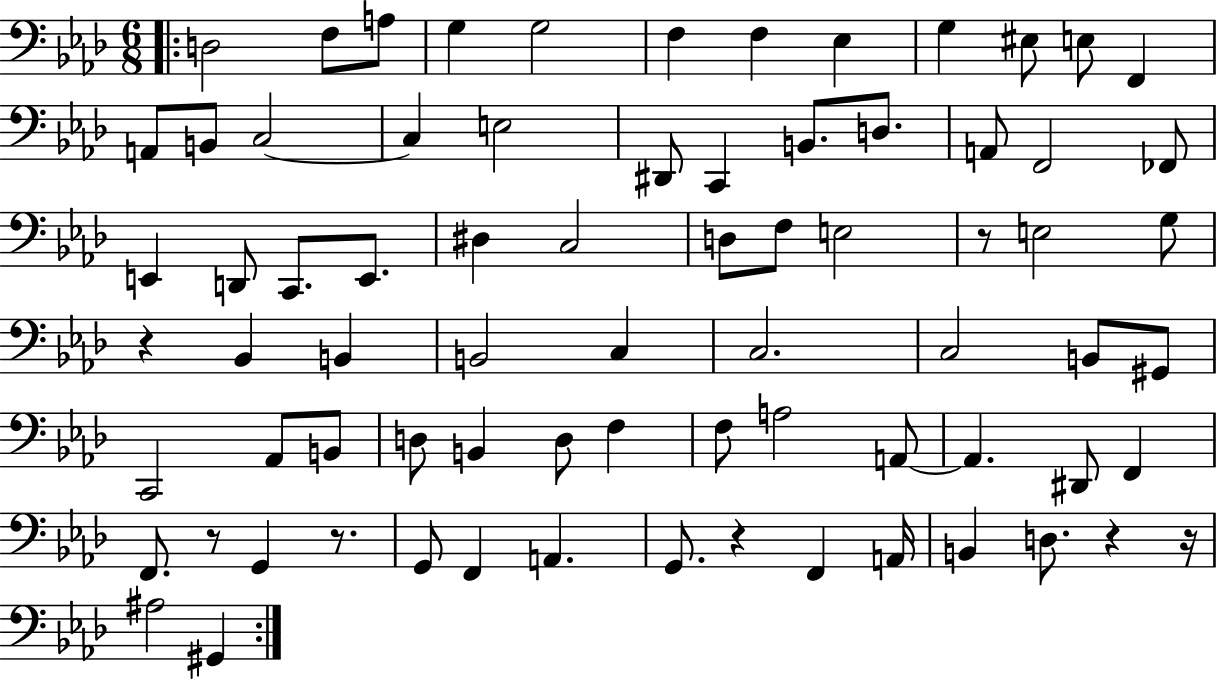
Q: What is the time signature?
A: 6/8